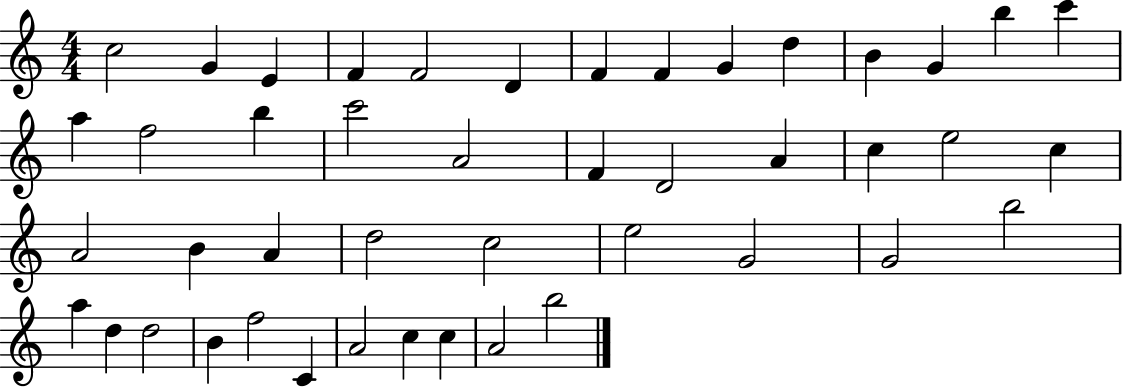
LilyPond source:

{
  \clef treble
  \numericTimeSignature
  \time 4/4
  \key c \major
  c''2 g'4 e'4 | f'4 f'2 d'4 | f'4 f'4 g'4 d''4 | b'4 g'4 b''4 c'''4 | \break a''4 f''2 b''4 | c'''2 a'2 | f'4 d'2 a'4 | c''4 e''2 c''4 | \break a'2 b'4 a'4 | d''2 c''2 | e''2 g'2 | g'2 b''2 | \break a''4 d''4 d''2 | b'4 f''2 c'4 | a'2 c''4 c''4 | a'2 b''2 | \break \bar "|."
}